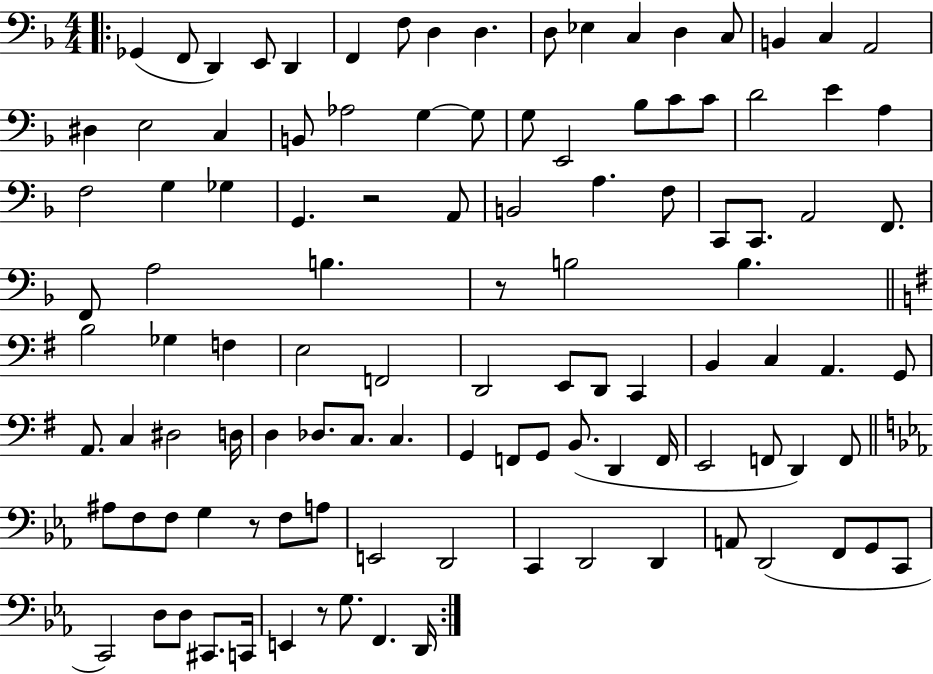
Gb2/q F2/e D2/q E2/e D2/q F2/q F3/e D3/q D3/q. D3/e Eb3/q C3/q D3/q C3/e B2/q C3/q A2/h D#3/q E3/h C3/q B2/e Ab3/h G3/q G3/e G3/e E2/h Bb3/e C4/e C4/e D4/h E4/q A3/q F3/h G3/q Gb3/q G2/q. R/h A2/e B2/h A3/q. F3/e C2/e C2/e. A2/h F2/e. F2/e A3/h B3/q. R/e B3/h B3/q. B3/h Gb3/q F3/q E3/h F2/h D2/h E2/e D2/e C2/q B2/q C3/q A2/q. G2/e A2/e. C3/q D#3/h D3/s D3/q Db3/e. C3/e. C3/q. G2/q F2/e G2/e B2/e. D2/q F2/s E2/h F2/e D2/q F2/e A#3/e F3/e F3/e G3/q R/e F3/e A3/e E2/h D2/h C2/q D2/h D2/q A2/e D2/h F2/e G2/e C2/e C2/h D3/e D3/e C#2/e. C2/s E2/q R/e G3/e. F2/q. D2/s